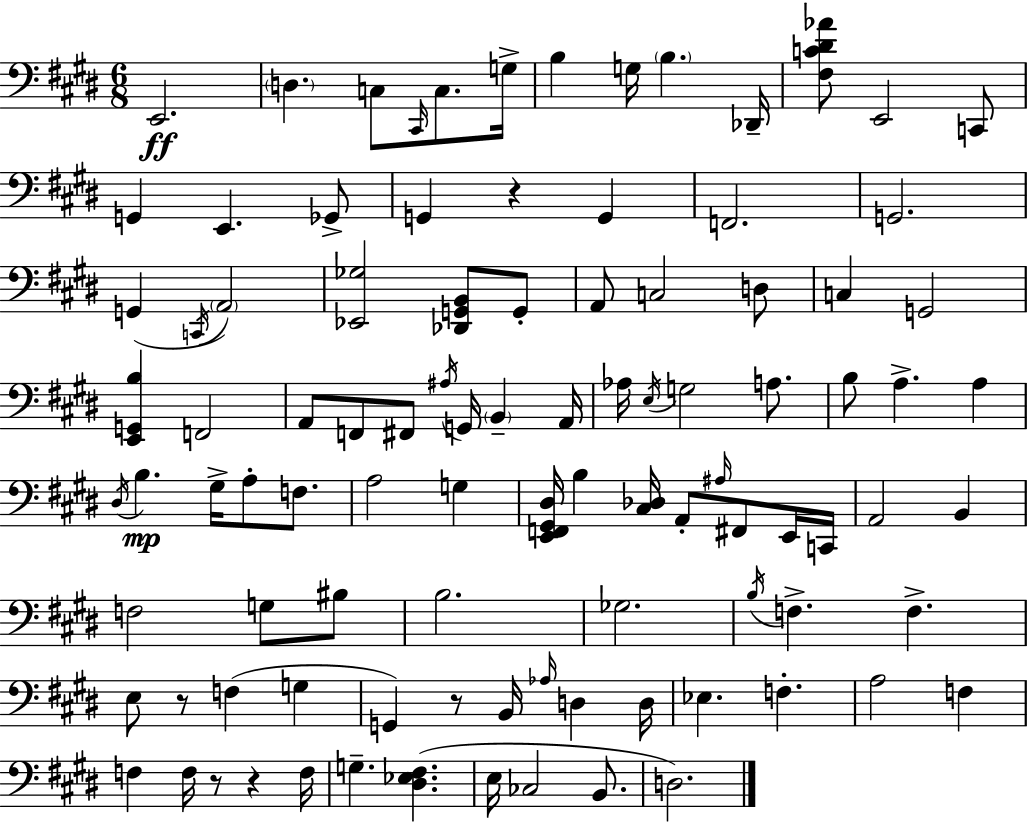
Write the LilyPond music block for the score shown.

{
  \clef bass
  \numericTimeSignature
  \time 6/8
  \key e \major
  e,2.\ff | \parenthesize d4. c8 \grace { cis,16 } c8. g16-> | b4 g16 \parenthesize b4. des,16-- | <fis c' dis' aes'>8 e,2 c,8 | \break g,4 e,4. ges,8-> | g,4 r4 g,4 | f,2. | g,2. | \break g,4( \acciaccatura { c,16 } \parenthesize a,2) | <ees, ges>2 <des, g, b,>8 g,8-. | a,8 c2 d8 | c4 g,2 | \break <e, g, b>4 f,2 | a,8 f,8 fis,8 \acciaccatura { ais16 } g,16 \parenthesize b,4-- a,16 | aes16 \acciaccatura { e16 } g2 a8. | b8 a4.-> a4 | \break \acciaccatura { dis16 } b4.\mp gis16-> a8-. f8. | a2 g4 | <e, f, gis, dis>16 b4 <cis des>16 a,8-. \grace { ais16 } fis,8 e,16 c,16 | a,2 b,4 | \break f2 g8 bis8 | b2. | ges2. | \acciaccatura { b16 } f4.-> f4.-> | \break e8 r8 f4( g4 | g,4) r8 b,16 \grace { aes16 } d4 d16 | ees4. f4.-. | a2 f4 | \break f4 f16 r8 r4 f16 | g4.-- <dis ees fis>4.( | e16 ces2 b,8. | d2.) | \break \bar "|."
}